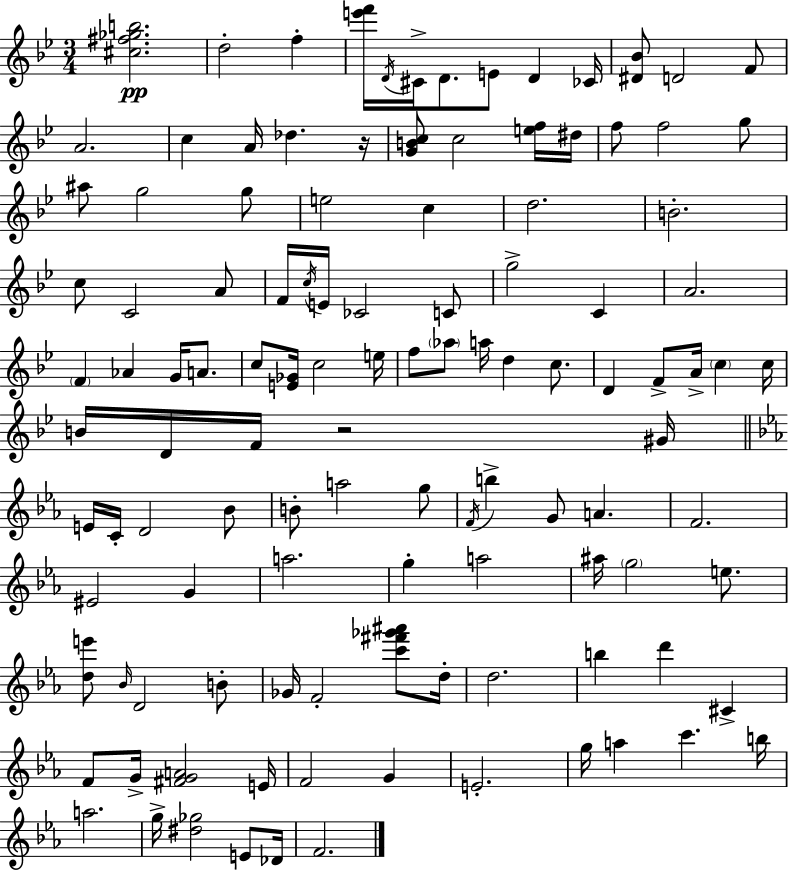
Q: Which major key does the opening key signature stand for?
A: Bb major